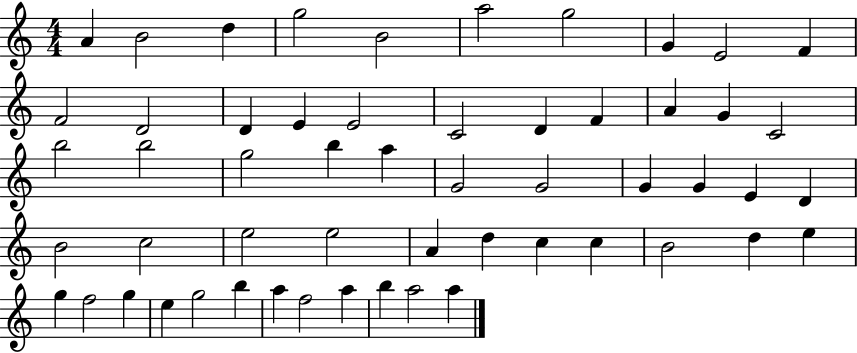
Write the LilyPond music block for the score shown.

{
  \clef treble
  \numericTimeSignature
  \time 4/4
  \key c \major
  a'4 b'2 d''4 | g''2 b'2 | a''2 g''2 | g'4 e'2 f'4 | \break f'2 d'2 | d'4 e'4 e'2 | c'2 d'4 f'4 | a'4 g'4 c'2 | \break b''2 b''2 | g''2 b''4 a''4 | g'2 g'2 | g'4 g'4 e'4 d'4 | \break b'2 c''2 | e''2 e''2 | a'4 d''4 c''4 c''4 | b'2 d''4 e''4 | \break g''4 f''2 g''4 | e''4 g''2 b''4 | a''4 f''2 a''4 | b''4 a''2 a''4 | \break \bar "|."
}